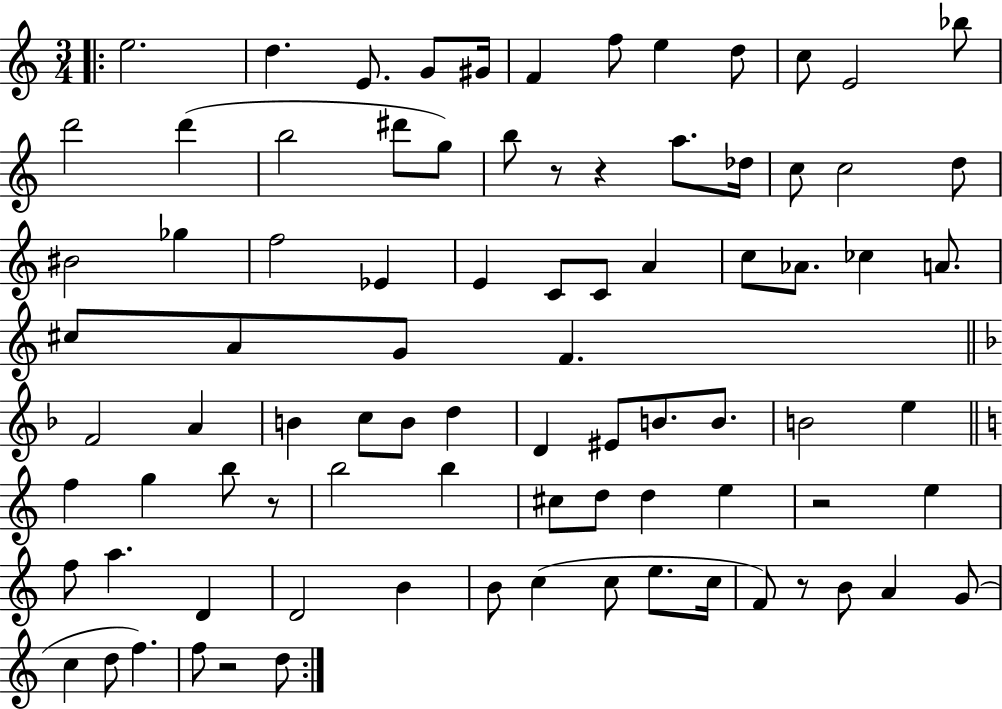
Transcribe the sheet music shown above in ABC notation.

X:1
T:
M:3/4
L:1/8
K:C
|: e6 | d3 E3/2 G ^G/2 | F2 f e2 d | c E4 _b |
d'4 (d'2 | b4 ^d' g) | b z z2 a3/2 _d/2 | c c4 d |
^B4 _g2 | f4 _E2 | E2 C C A2 | c _A3/2 _c2 =A3/2 |
^c A G F3 ||
K:Dm
F4 A2 | =B2 c =B d2 | D2 ^E =B3/2 =B3/2 | =B4 e2 ||
K:Am
f2 g2 b z | b4 b2 | ^c d d2 e2 | z4 e2 |
f a3 D2 | D4 B2 | B (c2 c e3/2 c/2 | F) z B A2 (G |
c2 d f3) | f z4 d :|